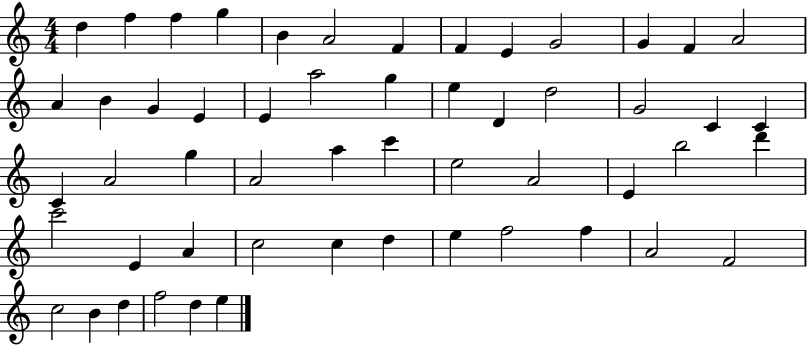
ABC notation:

X:1
T:
M:4/4
L:1/8
K:C
d2 f2 f2 g2 | B2 A4 F2 | F2 E2 G4 | G2 F2 A4 |
A2 B2 G2 E2 | E2 a4 g2 | e2 D2 d4 | G4 C2 C2 |
C2 A4 g2 | A4 a2 c'2 | e4 A4 | E2 b4 d'2 |
c'4 E2 A2 | c4 c2 d2 | e2 f4 f2 | A4 F4 |
c4 B2 d2 | f4 d2 e2 |]